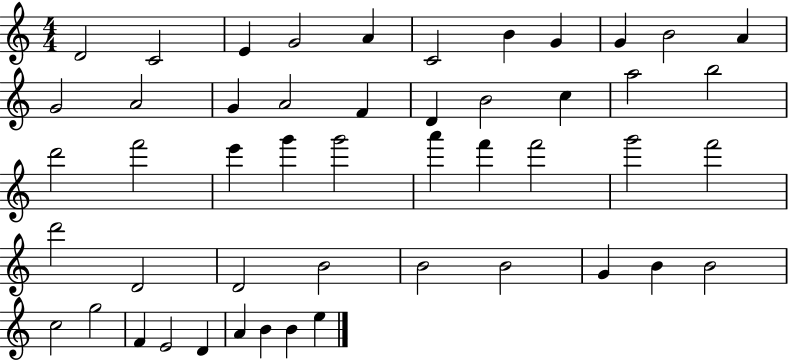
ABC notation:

X:1
T:
M:4/4
L:1/8
K:C
D4 C4 | E2 G4 A2 | C4 B2 G2 | G2 B4 A2 |
G4 A4 | G2 A4 F2 | D2 B4 c2 | a4 b4 |
d'4 f'4 | e'2 g'2 g'4 | a'2 f'2 f'4 | g'4 f'4 |
d'4 D4 | D4 B4 | B4 B4 | G2 B2 B4 |
c4 g4 | F2 E4 D2 | A2 B2 B2 e2 |]